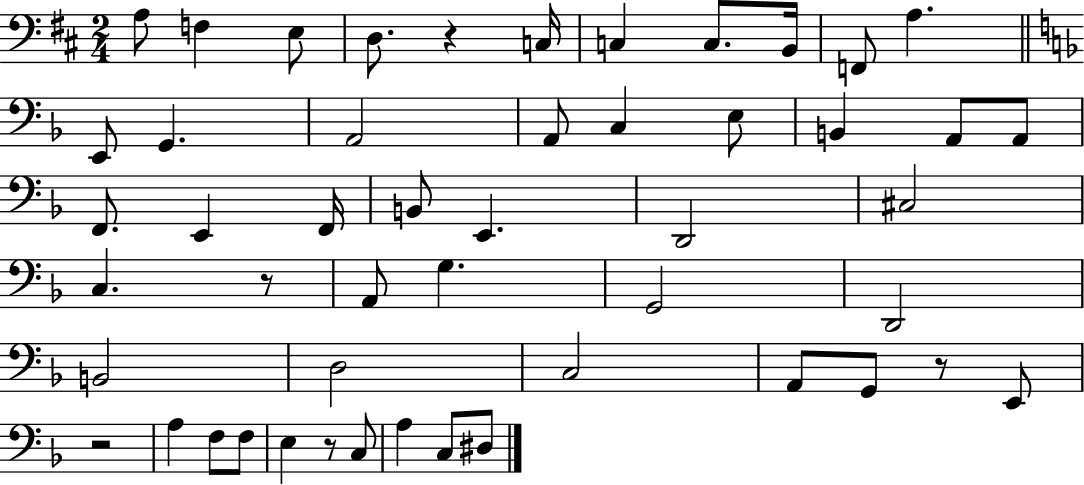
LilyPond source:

{
  \clef bass
  \numericTimeSignature
  \time 2/4
  \key d \major
  a8 f4 e8 | d8. r4 c16 | c4 c8. b,16 | f,8 a4. | \break \bar "||" \break \key f \major e,8 g,4. | a,2 | a,8 c4 e8 | b,4 a,8 a,8 | \break f,8. e,4 f,16 | b,8 e,4. | d,2 | cis2 | \break c4. r8 | a,8 g4. | g,2 | d,2 | \break b,2 | d2 | c2 | a,8 g,8 r8 e,8 | \break r2 | a4 f8 f8 | e4 r8 c8 | a4 c8 dis8 | \break \bar "|."
}